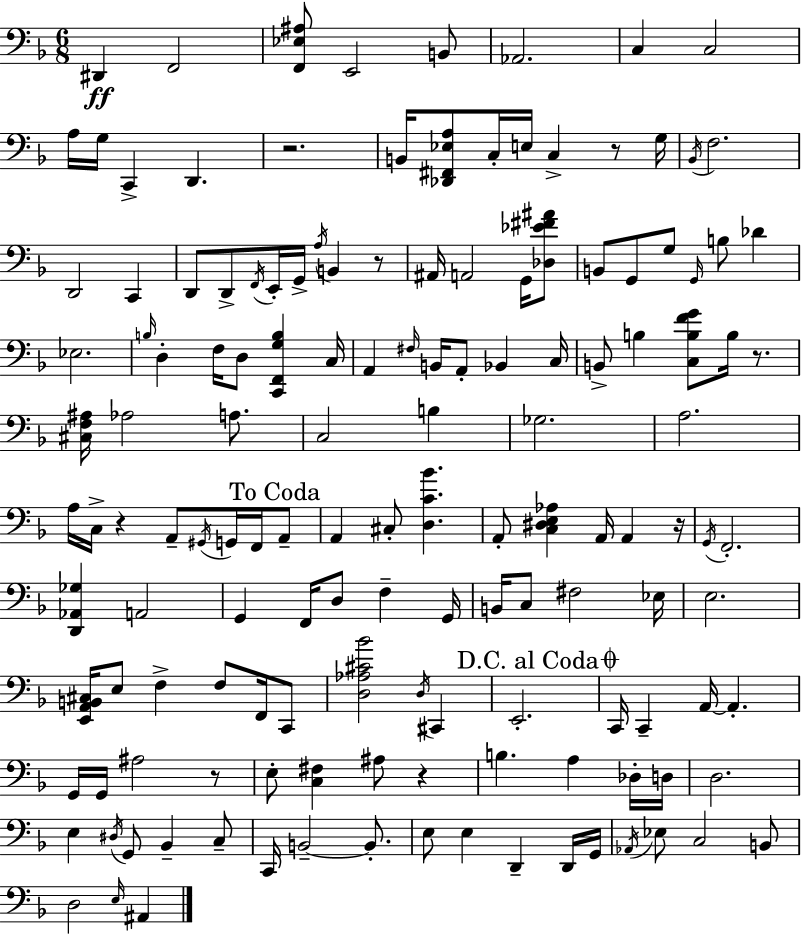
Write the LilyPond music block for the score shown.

{
  \clef bass
  \numericTimeSignature
  \time 6/8
  \key d \minor
  dis,4\ff f,2 | <f, ees ais>8 e,2 b,8 | aes,2. | c4 c2 | \break a16 g16 c,4-> d,4. | r2. | b,16 <des, fis, ees a>8 c16-. e16 c4-> r8 g16 | \acciaccatura { bes,16 } f2. | \break d,2 c,4 | d,8 d,8-> \acciaccatura { f,16 } e,16-. g,16-> \acciaccatura { a16 } b,4 r8 | ais,16 a,2 g,16 <des ees' fis' ais'>8 | b,8 g,8 g8 \grace { g,16 } b8 des'4 | \break ees2. | \grace { b16 } d4-. f16 d8 <c, f, g b>4 c16 | a,4 \grace { fis16 } b,16 a,8-. bes,4 c16 | b,8-> b4 <c b f' g'>8 b16 r8. | \break <cis f ais>16 aes2 a8. | c2 b4 | ges2. | a2. | \break a16 c16-> r4 a,8-- \acciaccatura { gis,16 } g,16 f,16 a,8-- | \once \override Score.RehearsalMark.break-visibility = #begin-of-line-invisible \once \override Score.RehearsalMark.self-alignment-X = #RIGHT \mark "To Coda" a,4 cis8-. <d c' bes'>4. | a,8-. <c dis e aes>4 a,16 a,4 r16 | \acciaccatura { g,16 } f,2.-. | \break <d, aes, ges>4 a,2 | g,4 f,16 d8 f4-- g,16 | b,16 c8 fis2 ees16 | e2. | \break <e, a, b, cis>16 e8 f4-> f8 f,16 c,8 | <d aes cis' bes'>2 \acciaccatura { d16 } cis,4 | e,2.-. | \once \override Score.RehearsalMark.break-visibility = #begin-of-line-invisible \once \override Score.RehearsalMark.self-alignment-X = #RIGHT \mark "D.C. al Coda" <>^\markup { \musicglyph "scripts.coda" } c,16 c,4-- a,16~ a,4.-. | \break g,16 g,16 ais2 r8 | e8-. <c fis>4 ais8 r4 | b4. a4 des16-. d16 | d2. | \break e4 \acciaccatura { dis16 } g,8 bes,4-- c8-- | c,16 b,2--~ b,8.-. | e8 e4 d,4-- d,16 g,16 | \acciaccatura { aes,16 } ees8 c2 b,8 | \break d2 \grace { e16 } ais,4 | \bar "|."
}